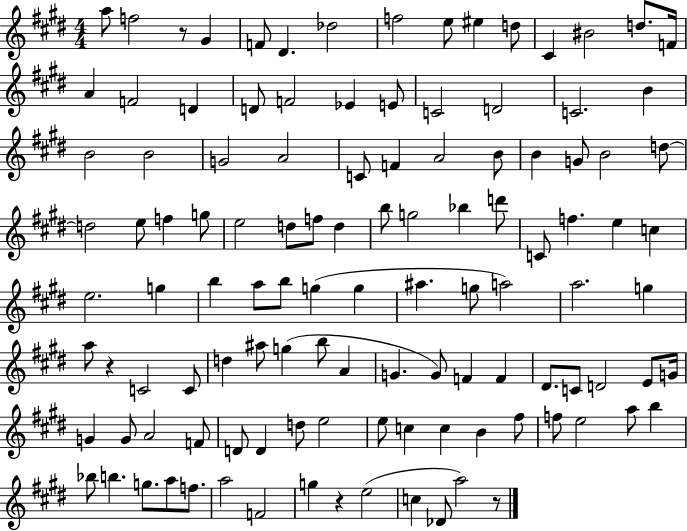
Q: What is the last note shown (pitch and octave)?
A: A5